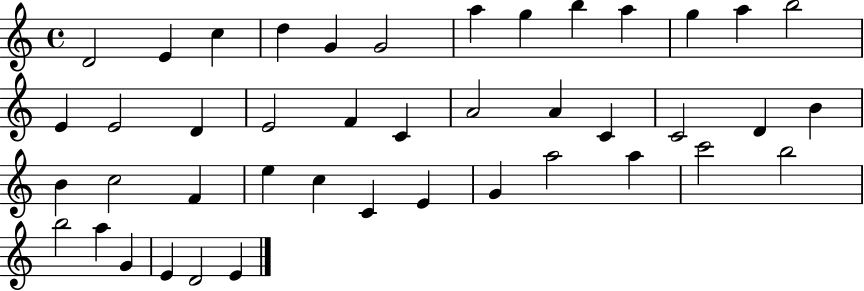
{
  \clef treble
  \time 4/4
  \defaultTimeSignature
  \key c \major
  d'2 e'4 c''4 | d''4 g'4 g'2 | a''4 g''4 b''4 a''4 | g''4 a''4 b''2 | \break e'4 e'2 d'4 | e'2 f'4 c'4 | a'2 a'4 c'4 | c'2 d'4 b'4 | \break b'4 c''2 f'4 | e''4 c''4 c'4 e'4 | g'4 a''2 a''4 | c'''2 b''2 | \break b''2 a''4 g'4 | e'4 d'2 e'4 | \bar "|."
}